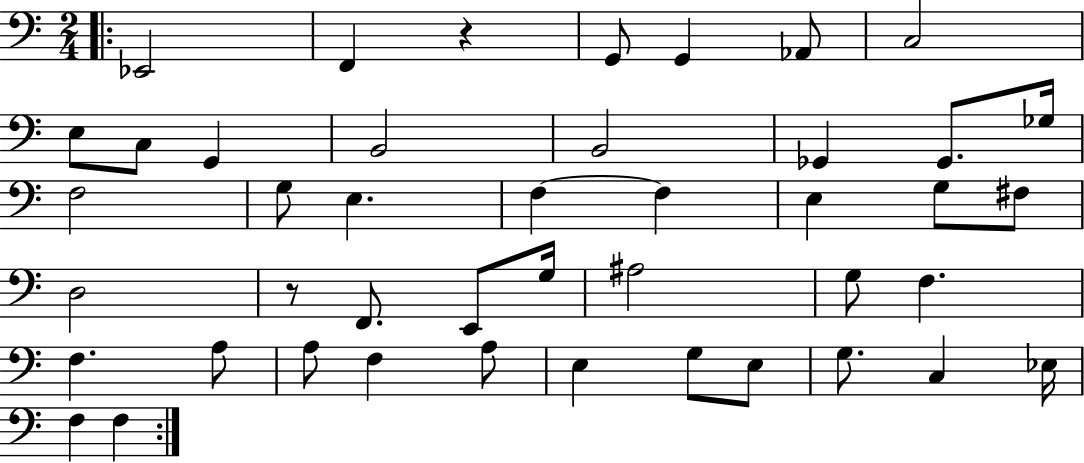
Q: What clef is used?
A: bass